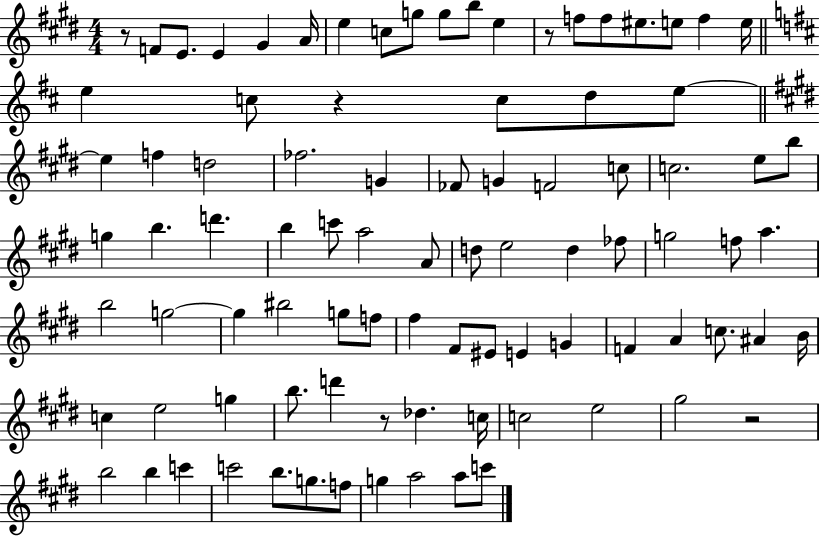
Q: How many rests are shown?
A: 5